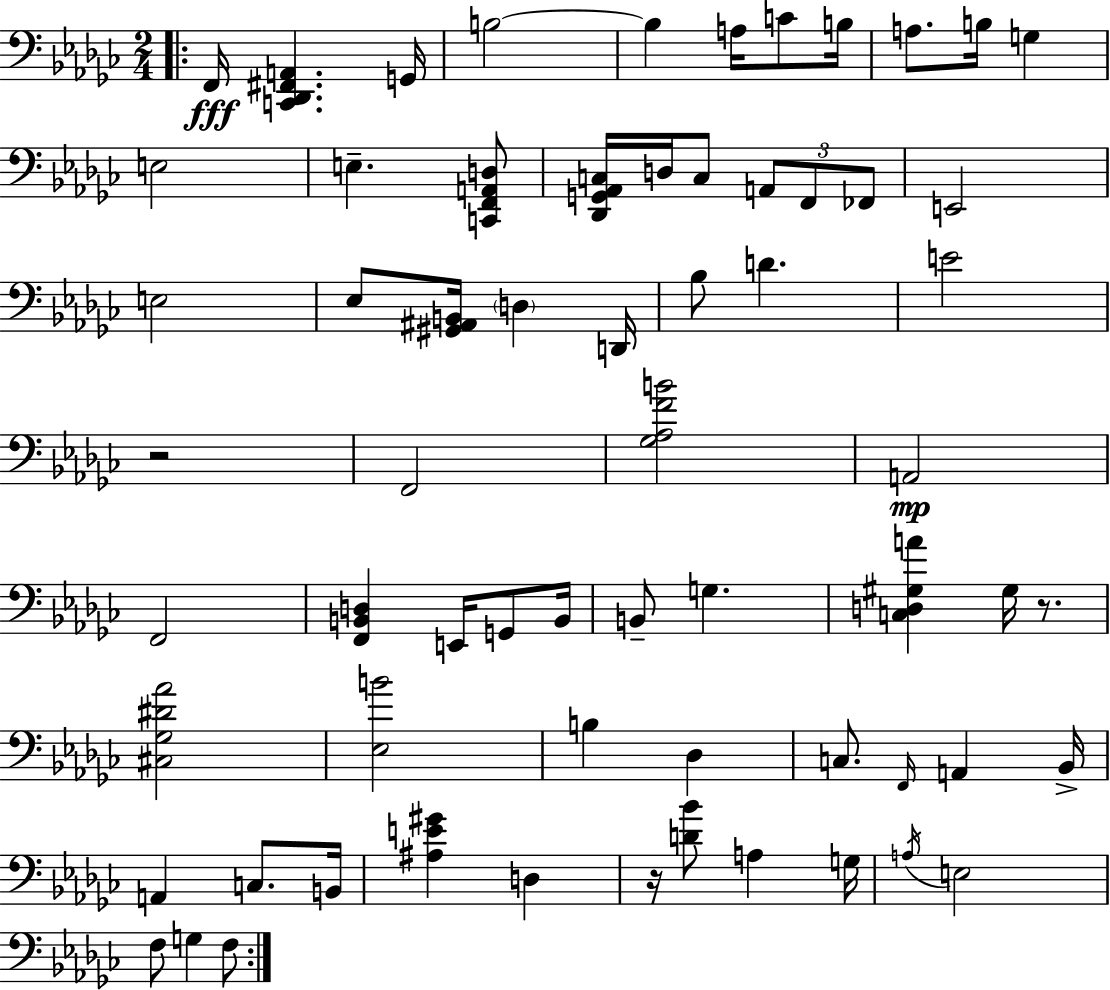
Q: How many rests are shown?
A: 3